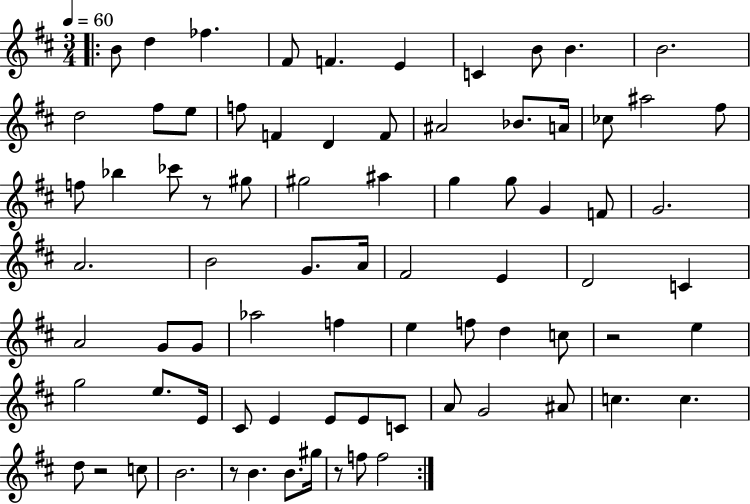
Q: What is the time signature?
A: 3/4